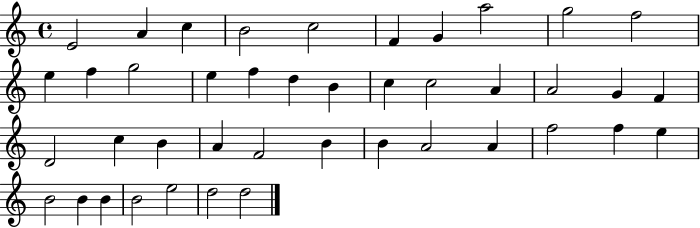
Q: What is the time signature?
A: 4/4